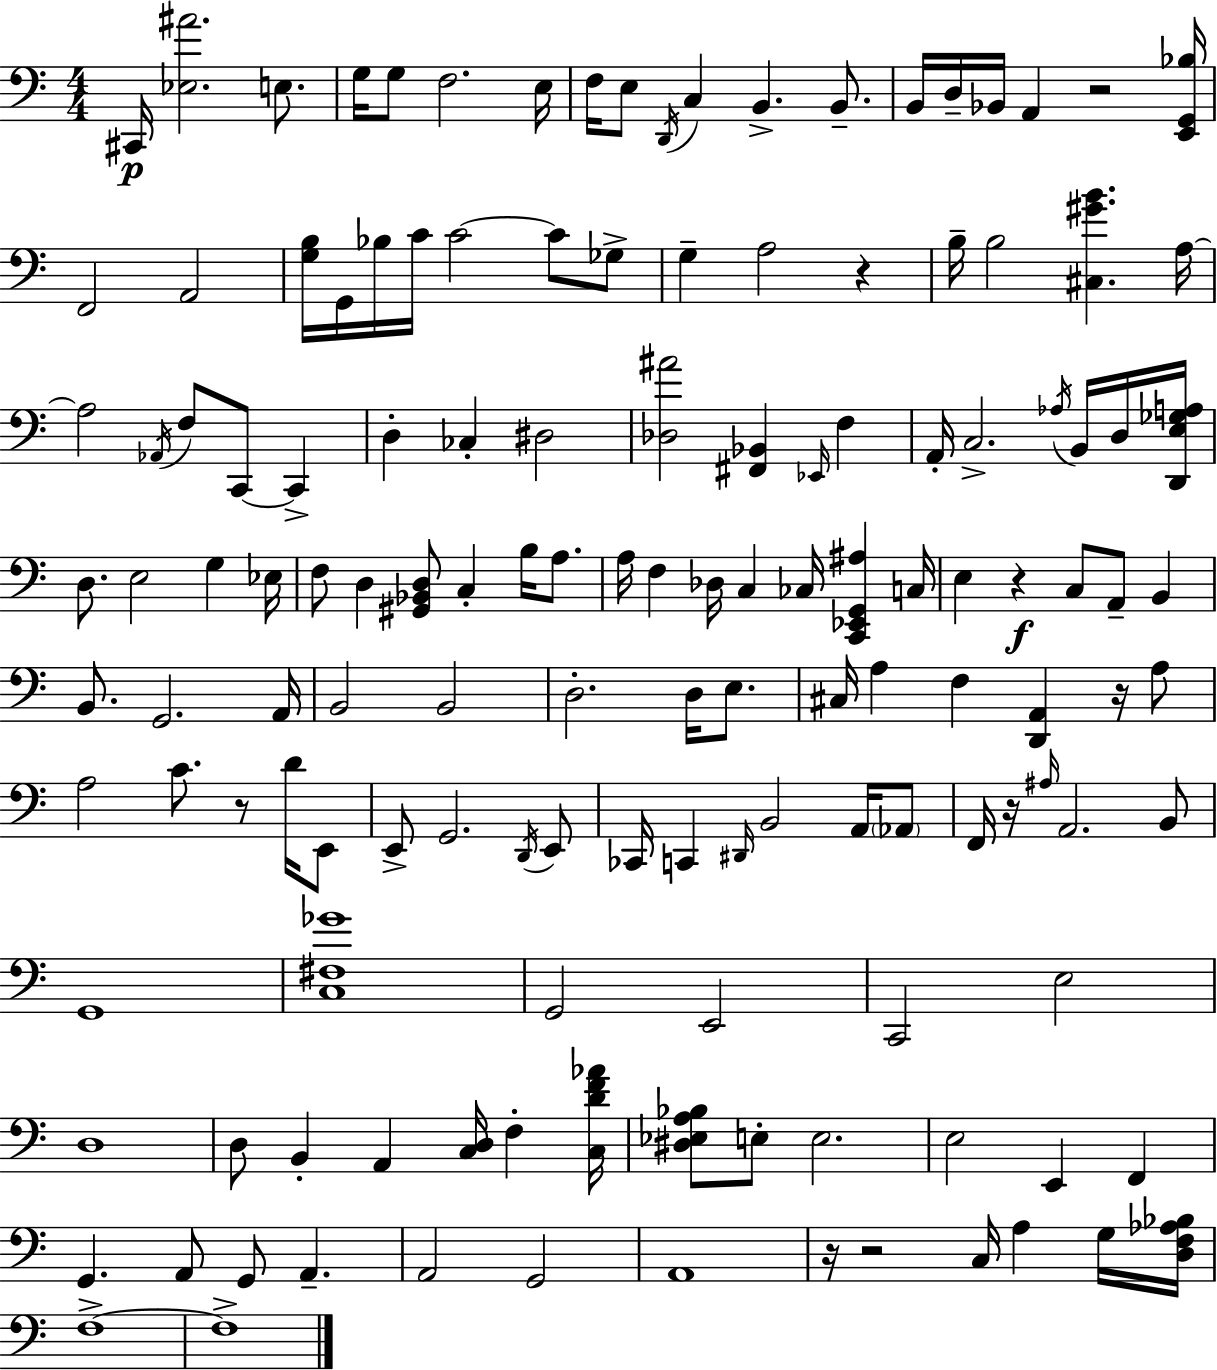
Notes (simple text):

C#2/s [Eb3,A#4]/h. E3/e. G3/s G3/e F3/h. E3/s F3/s E3/e {D2/s} C3/q B2/q. B2/e. B2/s D3/s Bb2/s A2/q R/h [E2,G2,Bb3]/s F2/h A2/h [G3,B3]/s G2/s Bb3/s C4/s C4/h C4/e Gb3/e G3/q A3/h R/q B3/s B3/h [C#3,G#4,B4]/q. A3/s A3/h {Ab2/s} F3/e C2/e C2/q D3/q Cb3/q D#3/h [Db3,A#4]/h [F#2,Bb2]/q {Eb2/s} F3/q A2/s C3/h. {Ab3/s} B2/s D3/s [D2,E3,Gb3,A3]/s D3/e. E3/h G3/q Eb3/s F3/e D3/q [G#2,Bb2,D3]/e C3/q B3/s A3/e. A3/s F3/q Db3/s C3/q Cb3/s [C2,Eb2,G2,A#3]/q C3/s E3/q R/q C3/e A2/e B2/q B2/e. G2/h. A2/s B2/h B2/h D3/h. D3/s E3/e. C#3/s A3/q F3/q [D2,A2]/q R/s A3/e A3/h C4/e. R/e D4/s E2/e E2/e G2/h. {D2/s} E2/e Cb2/s C2/q {D#2/s} B2/h A2/s Ab2/e F2/s R/s {A#3/s} A2/h. B2/e G2/w [C3,F#3,Gb4]/w G2/h E2/h C2/h E3/h D3/w D3/e B2/q A2/q [C3,D3]/s F3/q [C3,D4,F4,Ab4]/s [D#3,Eb3,A3,Bb3]/e E3/e E3/h. E3/h E2/q F2/q G2/q. A2/e G2/e A2/q. A2/h G2/h A2/w R/s R/h C3/s A3/q G3/s [D3,F3,Ab3,Bb3]/s F3/w F3/w